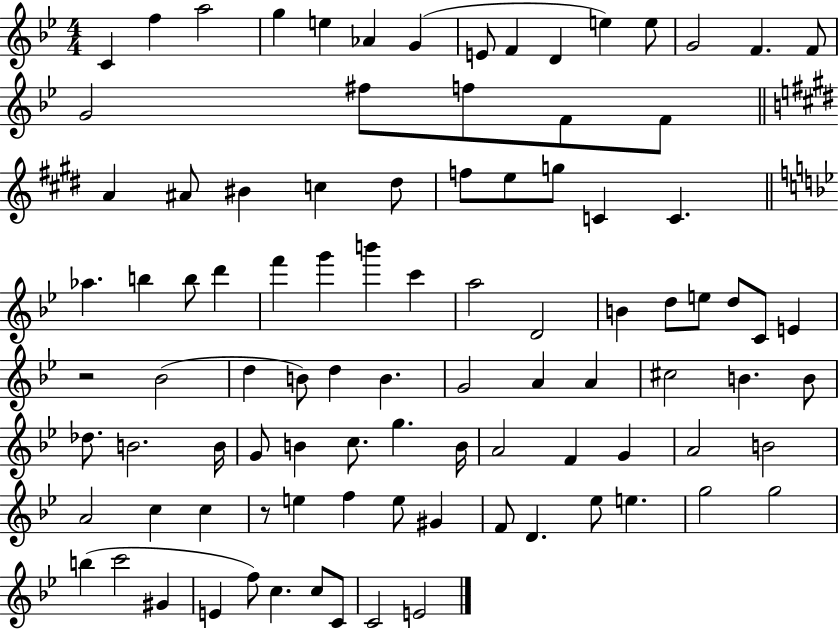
X:1
T:
M:4/4
L:1/8
K:Bb
C2 f2 a4 | g2 =e2 _A2 (G2 | =E F2 D2 =e2) =e | G4 F3 F |
G4 ^f =f =F =F ||
K:E
A2 ^A ^B2 =c2 d | =f e =g =C2 =C3 ||
K:Gm
_a3 =b2 =b d'2 | f'2 g'2 =b'2 c'2 | a4 D4 | =B2 d =e d C =E2 |
z4 (B4 | d2 =B) d2 =B3 | G4 A2 A2 | ^c4 =B3 =B |
_d3/2 =B6 =B/2 | G =B2 c3/2 g3 =B/2 | A4 F2 G2 | A4 =B4 |
A4 c2 c2 | z =e2 f2 =e ^G2 | F D3 e =e3 | g4 g4 |
(=b2 c'4 ^G2 | =E2 f) c3 c C | C4 =E4 |]